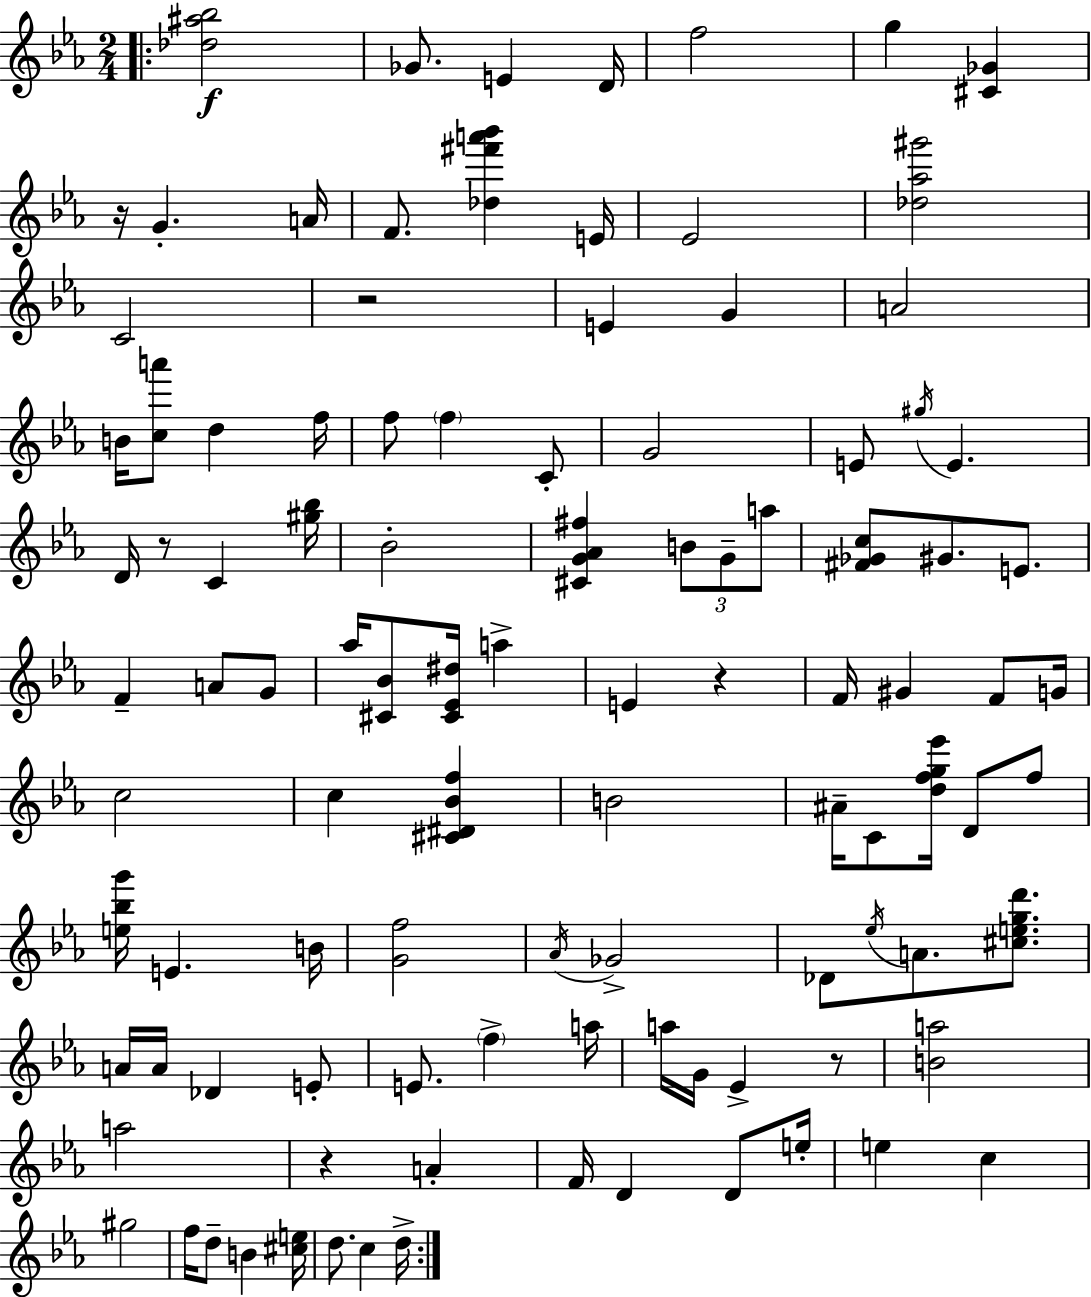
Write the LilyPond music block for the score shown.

{
  \clef treble
  \numericTimeSignature
  \time 2/4
  \key ees \major
  \repeat volta 2 { \bar ".|:" <des'' ais'' bes''>2\f | ges'8. e'4 d'16 | f''2 | g''4 <cis' ges'>4 | \break r16 g'4.-. a'16 | f'8. <des'' fis''' a''' bes'''>4 e'16 | ees'2 | <des'' aes'' gis'''>2 | \break c'2 | r2 | e'4 g'4 | a'2 | \break b'16 <c'' a'''>8 d''4 f''16 | f''8 \parenthesize f''4 c'8-. | g'2 | e'8 \acciaccatura { gis''16 } e'4. | \break d'16 r8 c'4 <gis'' bes''>16 | bes'2-. | <cis' g' aes' fis''>4 \tuplet 3/2 { b'8 g'8-- a''8 } | <fis' ges' c''>8 gis'8. e'8. | \break f'4-- a'8 g'8 | aes''16 <cis' bes'>8 <cis' ees' dis''>16 a''4-> | e'4 r4 | f'16 gis'4 f'8 g'16 | \break c''2 | c''4 <cis' dis' bes' f''>4 | b'2 | ais'16-- c'8 <d'' f'' g'' ees'''>16 d'8 f''8 | \break <e'' bes'' g'''>16 e'4. b'16 | <g' f''>2 | \acciaccatura { aes'16 } ges'2-> | des'8 \acciaccatura { ees''16 } a'8. <cis'' e'' g'' d'''>8. | \break a'16 a'16 des'4 e'8-. | e'8. \parenthesize f''4-> a''16 | a''16 g'16 ees'4-> r8 | <b' a''>2 | \break a''2 | r4 a'4-. | f'16 d'4 d'8 e''16-. | e''4 c''4 | \break gis''2 | f''16 d''8-- b'4 <cis'' e''>16 | d''8. c''4 d''16-> | }
}